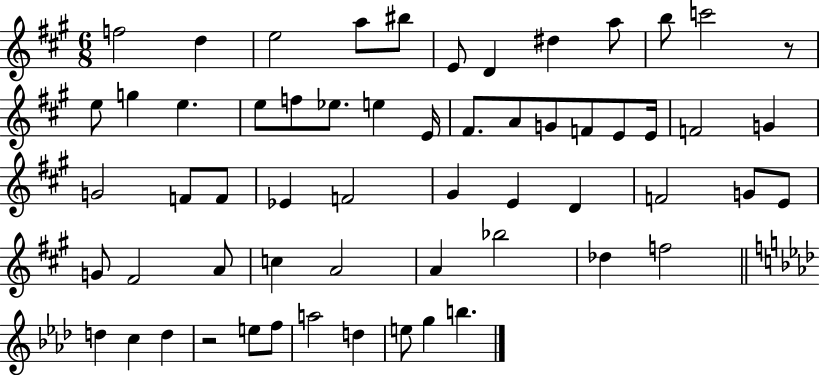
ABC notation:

X:1
T:
M:6/8
L:1/8
K:A
=f4 d2 | e4 a ^b | E D2 ^d2 a | b =c'4 z |
e =g2 e3 | e =f _e3/2 =e2 =E/2 | F3/2 A =G =F E E/2 | =F4 =G2 |
=G4 =F =F | _E2 =F4 | G2 E2 D2 | =F4 =G E |
=G F4 A | =c2 A4 | A2 _b4 | _d2 =f4 ||
K:Ab
=d2 c2 =d2 | z4 =e f | =a4 =d2 | =e g2 =b3 |]